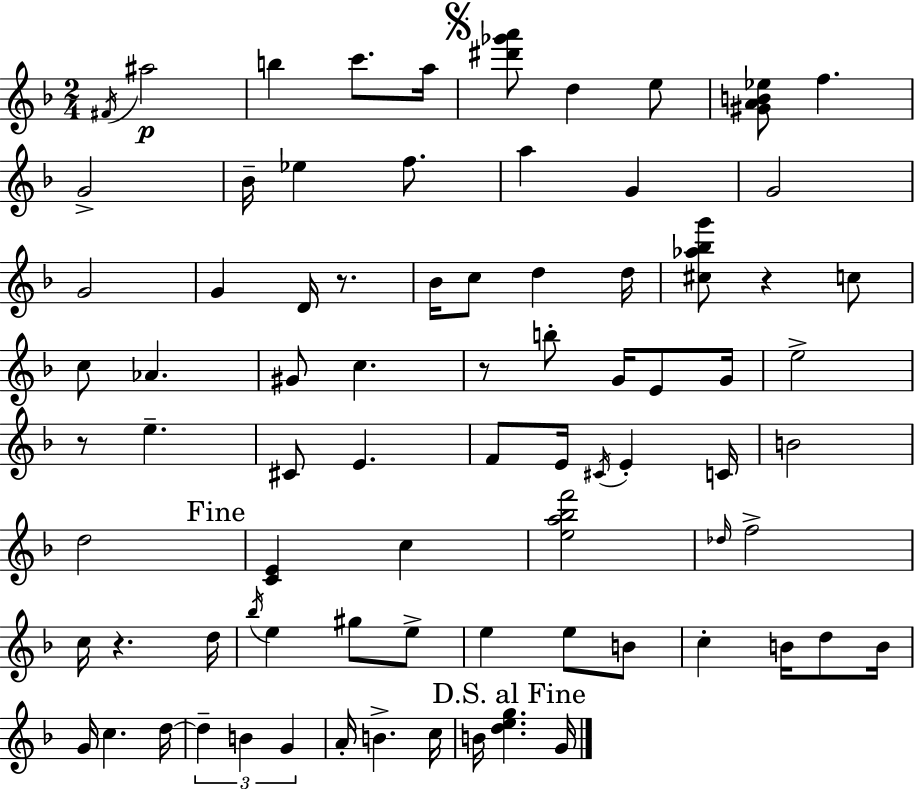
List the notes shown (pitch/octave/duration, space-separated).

{F#4/s} A#5/h B5/q C6/e. A5/s [D#6,Gb6,A6]/e D5/q E5/e [G#4,A4,B4,Eb5]/e F5/q. G4/h Bb4/s Eb5/q F5/e. A5/q G4/q G4/h G4/h G4/q D4/s R/e. Bb4/s C5/e D5/q D5/s [C#5,Ab5,Bb5,G6]/e R/q C5/e C5/e Ab4/q. G#4/e C5/q. R/e B5/e G4/s E4/e G4/s E5/h R/e E5/q. C#4/e E4/q. F4/e E4/s {C#4/s} E4/q C4/s B4/h D5/h [C4,E4]/q C5/q [E5,A5,Bb5,F6]/h {Db5/s} F5/h C5/s R/q. D5/s {Bb5/s} E5/q G#5/e E5/e E5/q E5/e B4/e C5/q B4/s D5/e B4/s G4/s C5/q. D5/s 3(D5/q B4/q G4/q) A4/s B4/q. C5/s B4/s [D5,E5,G5]/q. G4/s